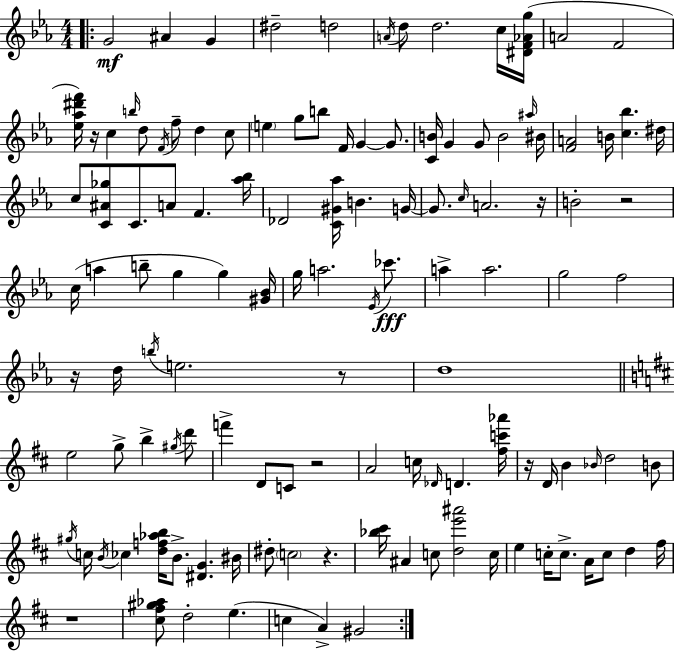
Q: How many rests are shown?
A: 9